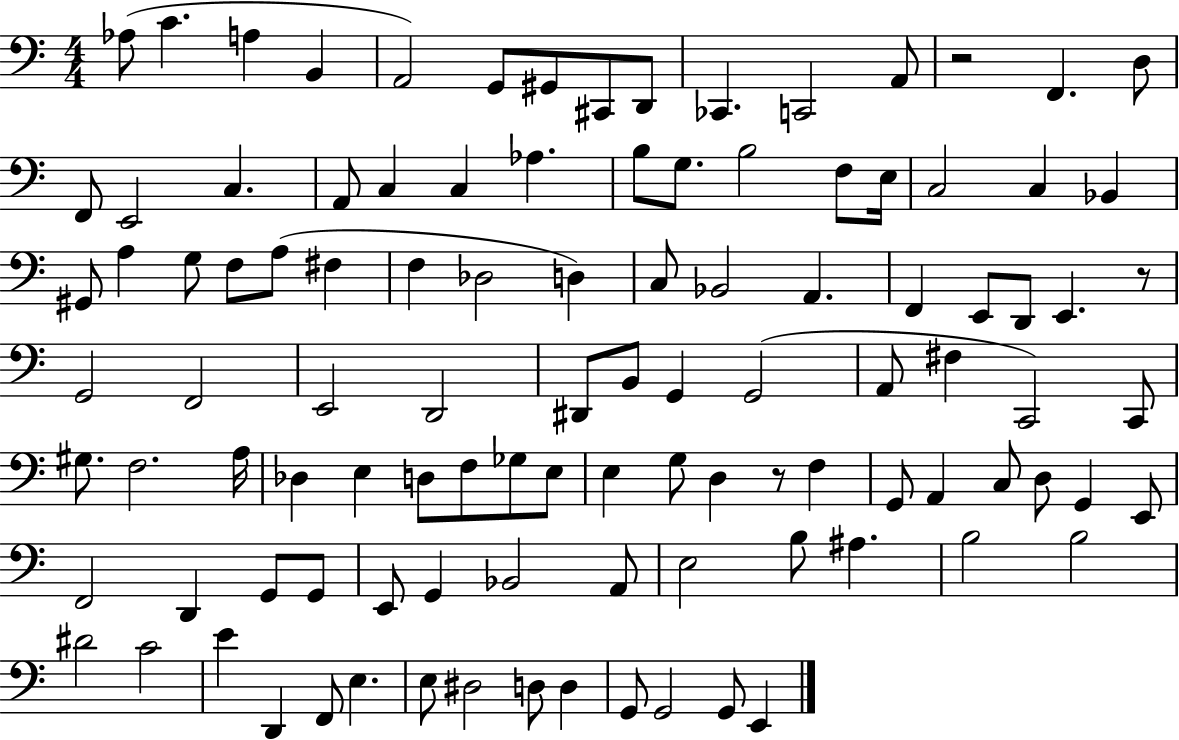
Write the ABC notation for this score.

X:1
T:
M:4/4
L:1/8
K:C clef=bass
(_A, C3 =A,2 B,,2 | A,,4) G,, ^G,, ^C,, D,, | _C,,3 =C,,4 A,, | z4 F,,3 D, |
F,, E,,4 C,3 | A,, C,2 C,2 _A,3 | B, G,3/2 B,4 F, E,/2 | C,4 C,2 _B,,2 |
^G,, A,2 =G, F, (A, ^F,2 | F,2 _D,4 =D,2) | C, _B,,4 A,,3 | F,,2 E,, D,, E,,3 z |
G,,4 F,,4 | E,,4 D,,4 | ^D,, B,, G,,2 (G,,4 | A,, ^F,2 C,,4) C,, |
^G,3/2 F,6 A,/2 | _D,2 E,2 =D, F, _G, E, | E,2 G, D,2 z F,2 | G,, A,,2 C, D, G,,2 E,, |
F,,4 D,,2 G,, G,, | E,, G,,2 _B,,4 A,, | E,4 B, ^A,3 | B,4 B,4 |
^D4 C4 | E2 D,,2 F,, E,3 | E, ^D,4 =D, =D,2 | G,, G,,4 G,, E,,2 |]